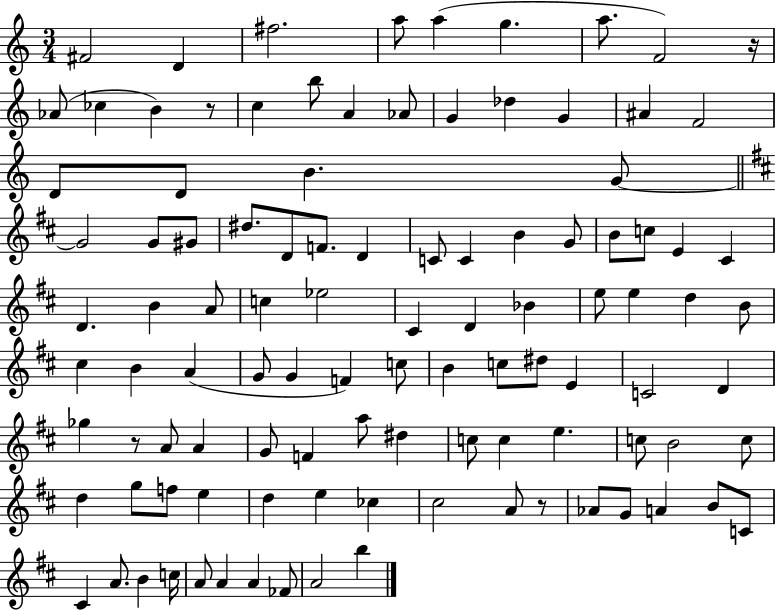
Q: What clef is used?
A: treble